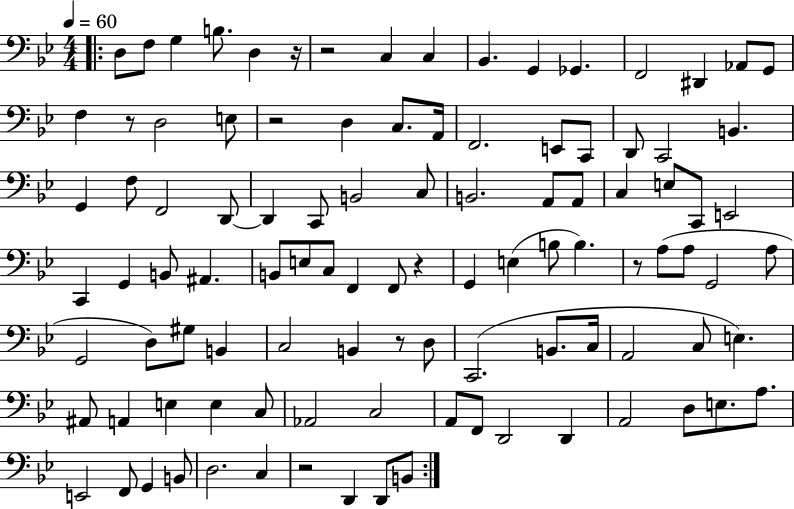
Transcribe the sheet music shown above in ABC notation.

X:1
T:
M:4/4
L:1/8
Q:1/4=60
K:Bb clef=bass
|: D, F, G,2 =B,3/2 D,2 z/2 | z4 C,2 C,2 | B,,3 G,,2 _G,,3 | F,,4 ^D,,2 _A,, G,, |
F,2 z D,4 =E, | z4 D,2 C,3/2 A,,/2 | F,,6 =E,, C,, | D,, C,,4 =B,,3 |
G,,2 F, F,,4 D,,- | D,,2 C,, =B,,4 C, | =B,,6 A,, A,, | C,2 =E, C,, =E,,4 |
C,,2 G,,2 =B,, ^A,,3 | =B,, =E, C, F,,2 F,, z2 | G,,2 (=E,2 =B, =B,3) | z (A, A, G,,4 A, |
G,,4 D,) ^G, =B,,2 | C,4 =B,,2 z D, | (C,,6 =B,,3/2 C,/2 | A,,4 C, =E,3) |
^A,, =A,,2 =E,2 =E,2 C, | _A,,4 C,4 | A,, F,, D,,4 D,,2 | A,,4 D, =E,3/2 A,3/2 |
=E,,4 F,, G,,2 =B,, | D,6 C,2 | z4 D,,2 D,, =B,, :|